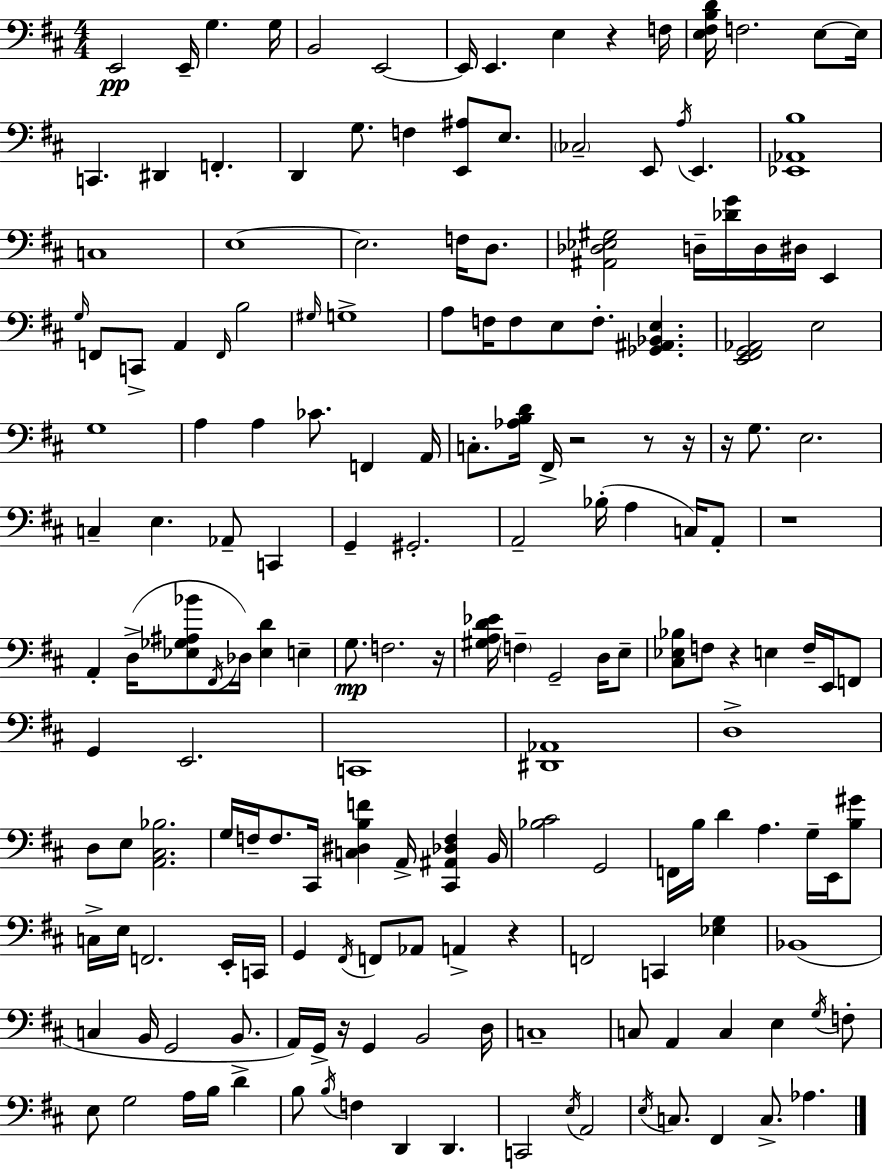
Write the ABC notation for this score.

X:1
T:
M:4/4
L:1/8
K:D clef=bass
!pp!E,,4 !tenuto!E,,/2 G,3 G,/2 | B,,4 E,,4- | E,,/2 E,,3 E,2 z2 =F,/2 | [E,F,B,D]/2 =F,6 E,- E,/2 |
=C,,3 ^D,,2 .=F,,3 | D,,2 G,3/2 =F,2 [E,,^A,] E,3/2 | !tenuto!_C,4 E,, {/A,/2} E,,3 | [_E,,_A,,B,]8 |
=C,8 | E,8- | E,6 =F,/2 D,3/2 | [^A,,_D,_E,^G,]4 !tenuto!=D,/2 [_D=G]/2 =D,/2 ^D,/2 =E,,2 |
{G,/2} =F,, !accent!=C,, A,,2 {=F,,/2} B,4 | {^G,/2} !accent!=G,8 | A, =F,/2 =F, E, .=F,3/2 [_G,,^A,,_B,,E,]3 | [E,,F,,G,,_A,,]4 E,4 |
G,8 | A,2 A,2 _C3/2 =F,,2 A,,/2 | .=C,3/2 [_A,B,D]/2 !accent!F,,/2 z4 z z/2 | z/2 G,3/2 E,6 |
!tenuto!=C,2 E,3 !tenuto!_A,, =C,,2 | !tenuto!G,,2 .^G,,6 | !tenuto!A,,4 (._B,/2 A,2 =C,/2) .A,, | z8 |
.A,,2 (!accent!D,/2 [_E,_G,^A,_B] {/F,,/2} _D,/2) [_E,=D]2 !tenuto!=E,2 | !mp!G,3/2 =F,6 z/2 | [^G,A,D_E]/2 !tenuto!=F,2 !tenuto!=G,,4 D,/2 !tenuto!=E, | [C,_E,_B,] =F, z2 =E,2 !tenuto!=F,/2 =E,,/2 =F,, |
G,,2 E,,6 | =C,,8 | [^D,,_A,,]8 | !accent!D,8 |
D, E, [A,,C,_B,]6 | G,/2 !tenuto!=F,/2 =F,3/2 C,,/2 [=C,^D,B,=F]2 !accent!A,,/2 [^C,,^A,,_D,=F,]2 B,,/2 | [_B,C]4 G,,4 | =F,,/2 B,/2 D2 A,3 !tenuto!G,/2 E,,/2 [B,^G] |
!accent!=C,/2 E,/2 =F,,6 .E,,/2 =C,,/2 | G,,2 {/F,,/2} =F,, _A,, !accent!=A,,2 z2 | =F,,4 =C,,2 [_E,G,]2 | (_B,,8 |
=C,2 B,,/2 G,,4 B,,3/2 | A,,/2) !accent!G,,/2 z/2 G,,2 B,,4 D,/2 | !tenuto!=C,8 | =C, A,,2 =C,2 E,2 {/G,/2} .=F, |
E, G,4 A,/2 B,/2 !accent!D2 | B, {/B,/2} =F,2 D,,2 D,,3 | =C,,4 {/E,/2} A,,4 | {/E,/2} =C,3/2 F,,2 !accent!=C,3/2 _A,3 |]